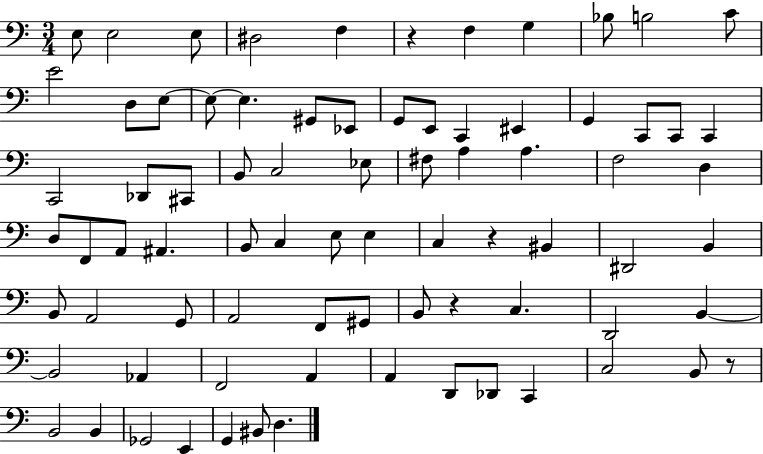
E3/e E3/h E3/e D#3/h F3/q R/q F3/q G3/q Bb3/e B3/h C4/e E4/h D3/e E3/e E3/e E3/q. G#2/e Eb2/e G2/e E2/e C2/q E#2/q G2/q C2/e C2/e C2/q C2/h Db2/e C#2/e B2/e C3/h Eb3/e F#3/e A3/q A3/q. F3/h D3/q D3/e F2/e A2/e A#2/q. B2/e C3/q E3/e E3/q C3/q R/q B#2/q D#2/h B2/q B2/e A2/h G2/e A2/h F2/e G#2/e B2/e R/q C3/q. D2/h B2/q B2/h Ab2/q F2/h A2/q A2/q D2/e Db2/e C2/q C3/h B2/e R/e B2/h B2/q Gb2/h E2/q G2/q B#2/e D3/q.